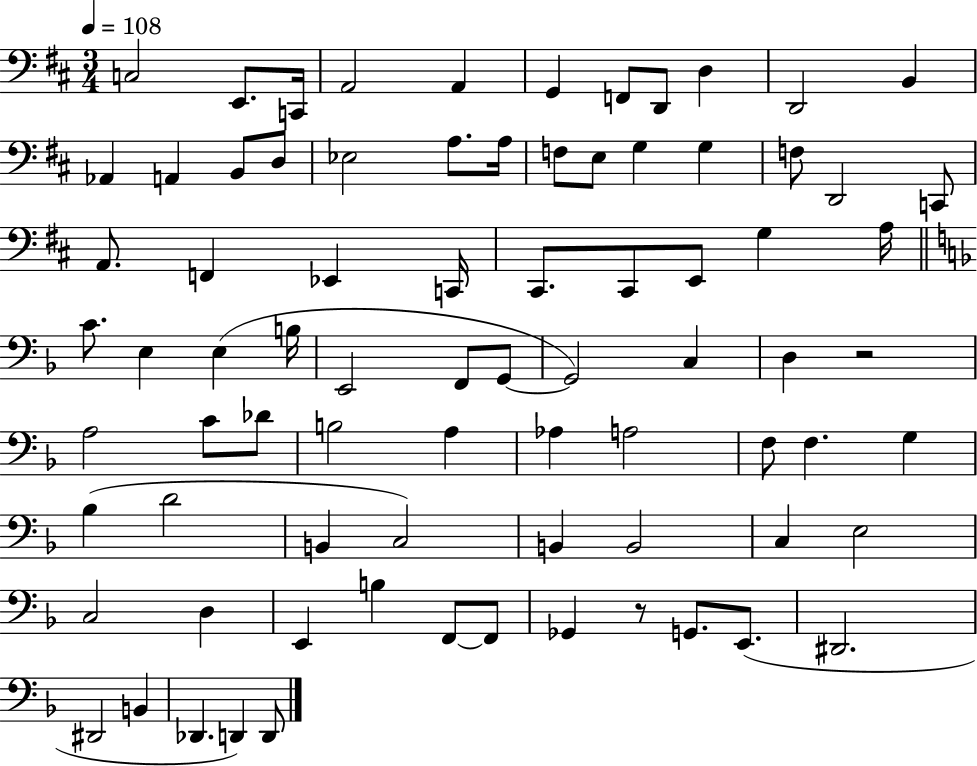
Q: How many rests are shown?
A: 2